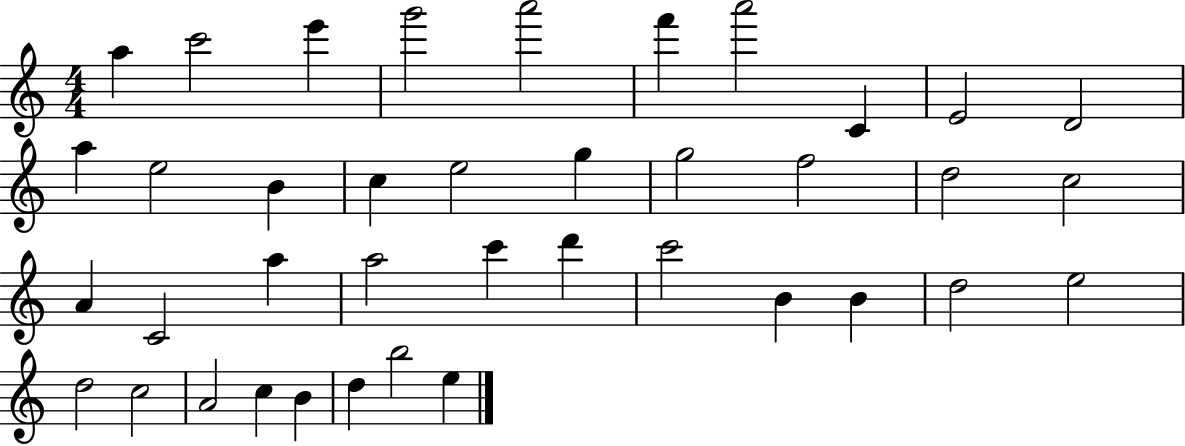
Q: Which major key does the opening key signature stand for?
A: C major